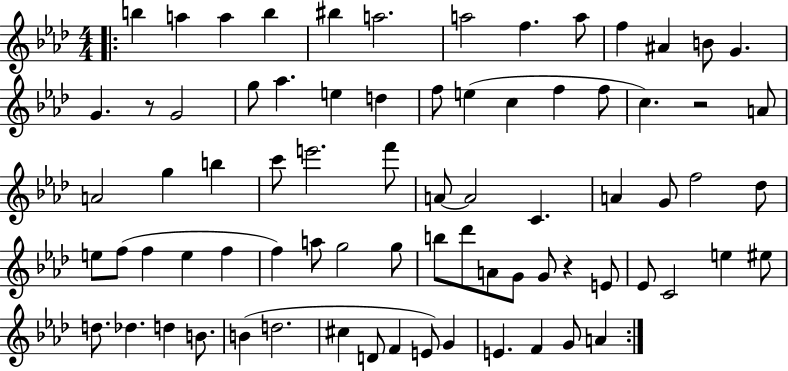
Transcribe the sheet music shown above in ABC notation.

X:1
T:
M:4/4
L:1/8
K:Ab
|: =b2 =a2 =a2 =b2 | ^b2 =a6 | =a4 f3 =a | f2 ^A2 =B G3 |
G3 z G4 | g a3 =e2 =d2 | f (=e2 c2 f2 f | c3) z4 =A |
=A4 g2 =b2 | c' =e'6 f' | =A- =A4 C3 | =A2 G f4 d |
=e (f f2 =e2 f2 | f2) =a g4 g | =b d' =A G G z2 =E | E C4 =e2 ^e |
=d3/2 _d3 =d2 =B3/2 | (=B2 =d6 | ^c2 =D F2 =E) G2 | =E3 F2 G =A2 :|